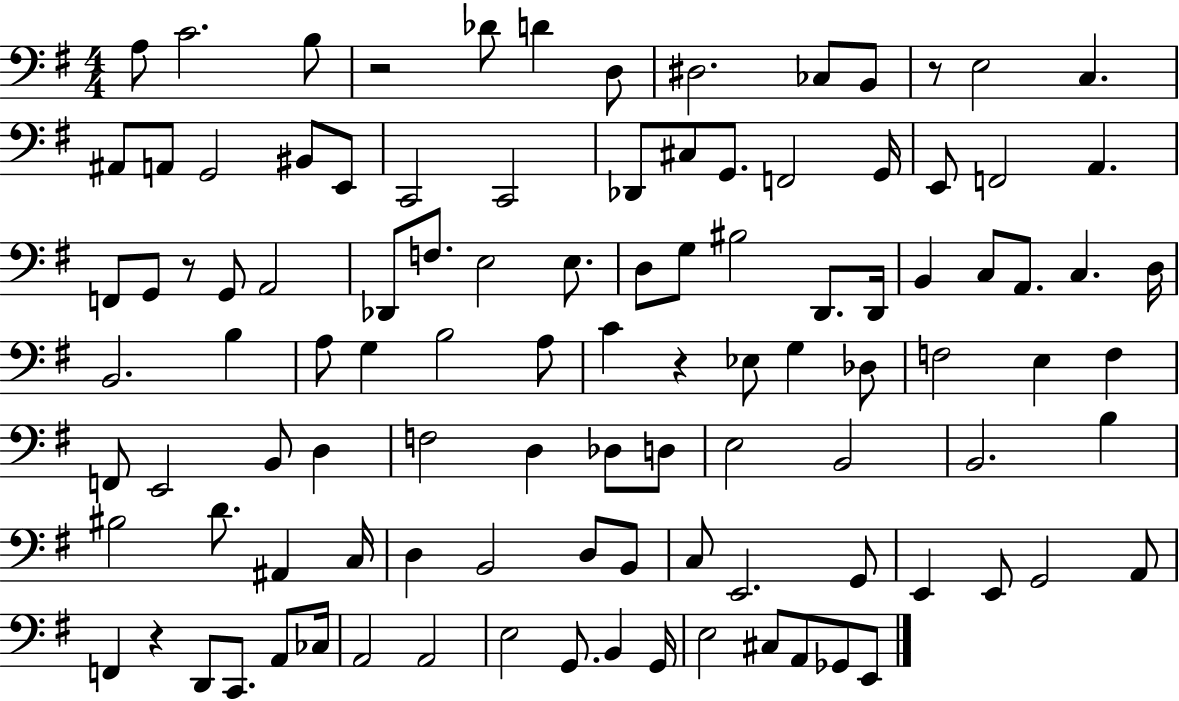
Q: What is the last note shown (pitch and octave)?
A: E2